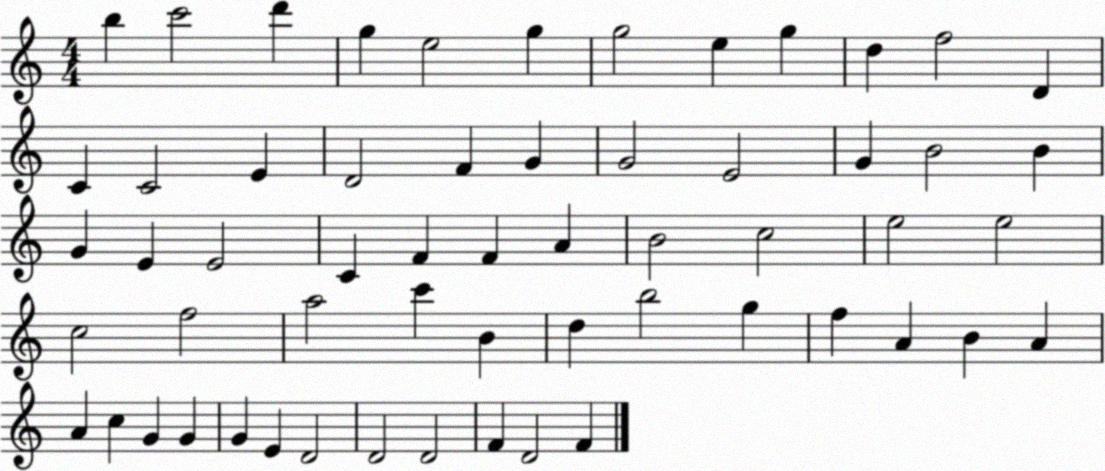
X:1
T:
M:4/4
L:1/8
K:C
b2 c'4 d'2 | g2 e4 g2 | g4 e2 g2 | d2 f4 D2 |
C2 C4 E2 | D4 F2 G2 | G4 E4 | G2 B4 B2 |
G2 E2 E4 | C2 F2 F2 A2 | B4 c4 | e4 e4 |
c4 f4 | a4 c'2 B2 | d2 b4 g2 | f2 A2 B2 A2 |
A2 c2 G2 G2 | G2 E2 D4 | D4 D4 | F2 D4 F2 |]